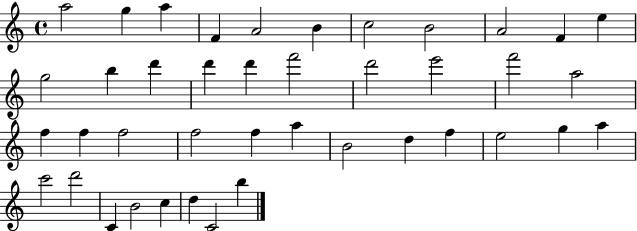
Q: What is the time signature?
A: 4/4